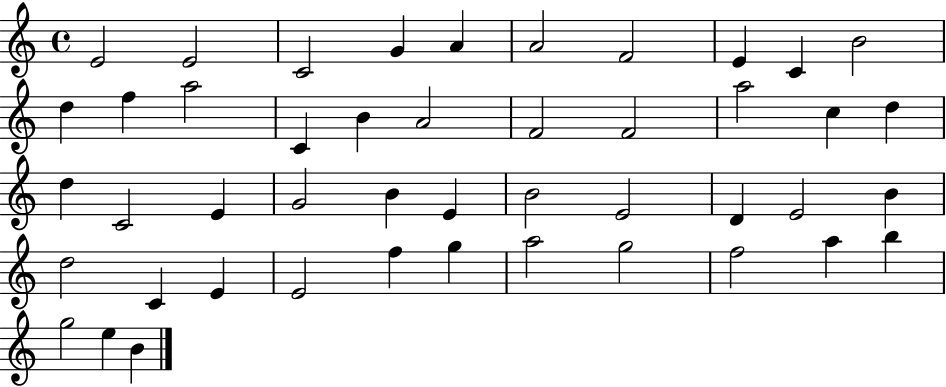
{
  \clef treble
  \time 4/4
  \defaultTimeSignature
  \key c \major
  e'2 e'2 | c'2 g'4 a'4 | a'2 f'2 | e'4 c'4 b'2 | \break d''4 f''4 a''2 | c'4 b'4 a'2 | f'2 f'2 | a''2 c''4 d''4 | \break d''4 c'2 e'4 | g'2 b'4 e'4 | b'2 e'2 | d'4 e'2 b'4 | \break d''2 c'4 e'4 | e'2 f''4 g''4 | a''2 g''2 | f''2 a''4 b''4 | \break g''2 e''4 b'4 | \bar "|."
}